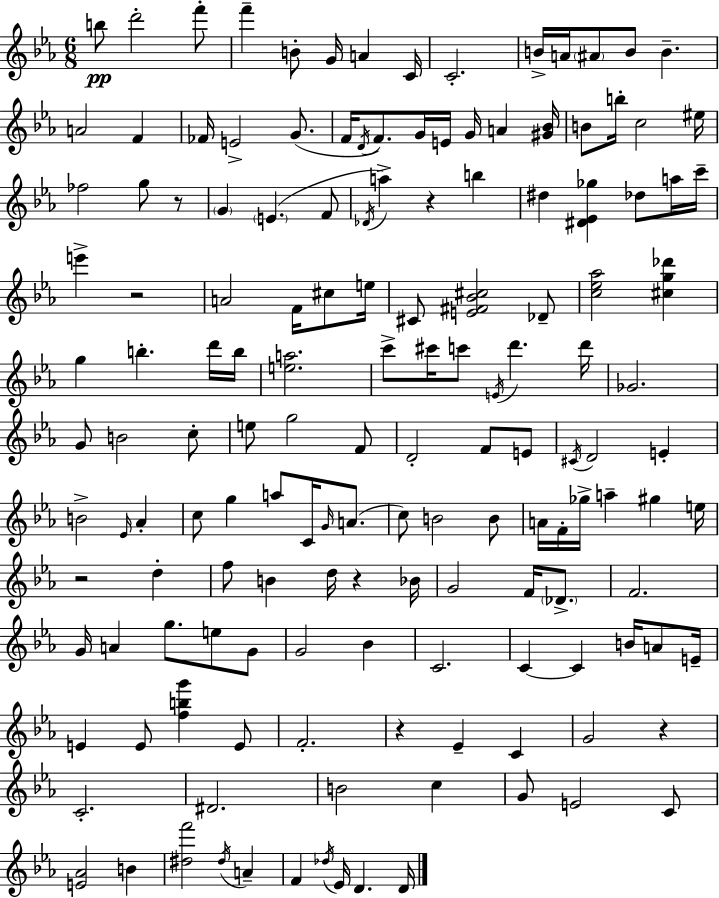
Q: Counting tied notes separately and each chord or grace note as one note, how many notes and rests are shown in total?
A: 150